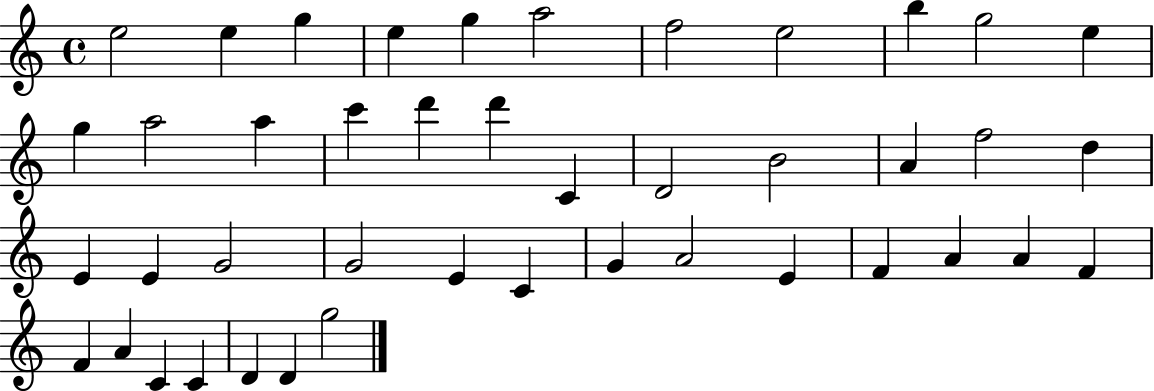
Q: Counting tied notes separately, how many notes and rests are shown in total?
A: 43